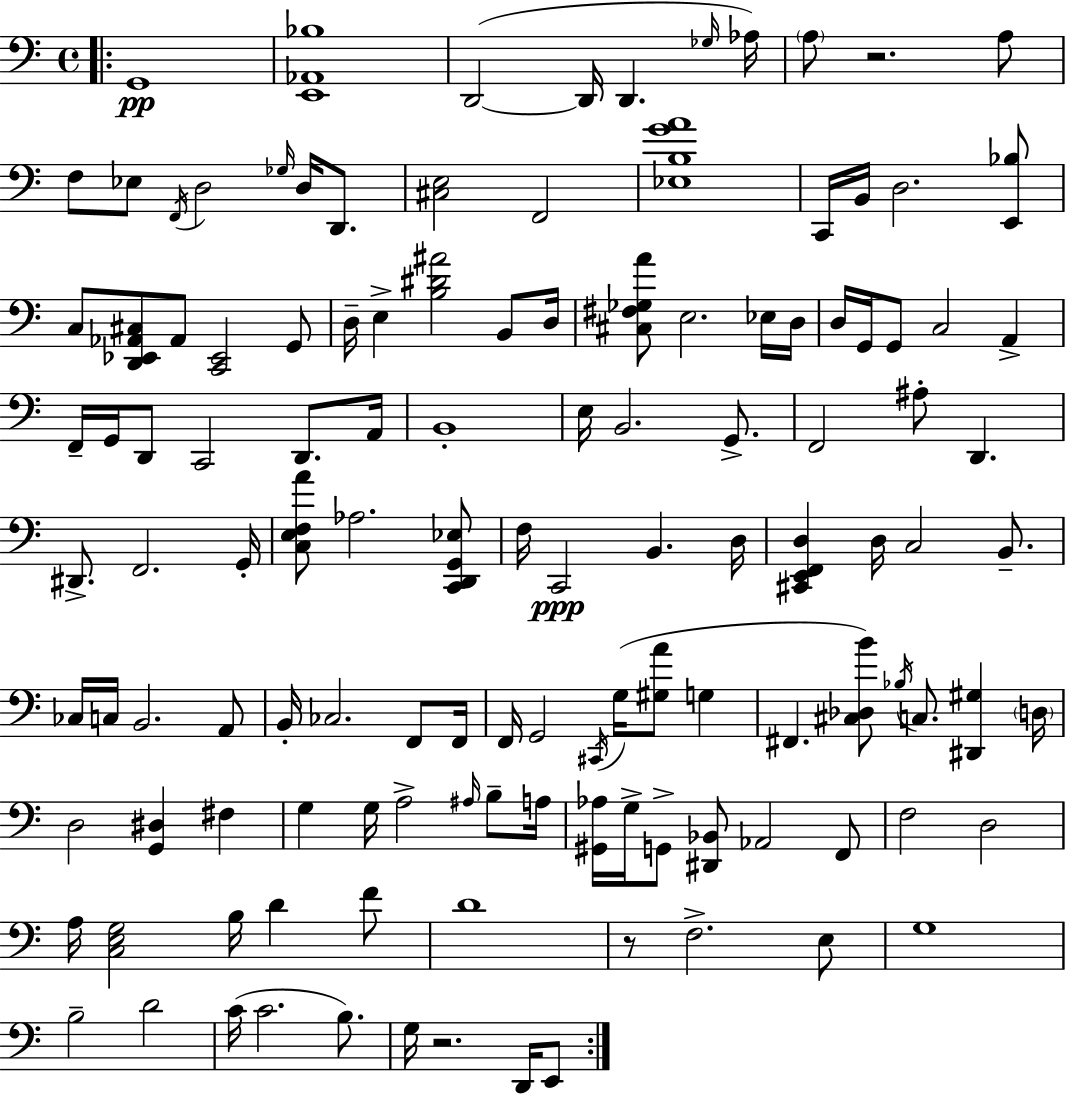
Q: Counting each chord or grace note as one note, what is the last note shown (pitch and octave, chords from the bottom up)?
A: E2